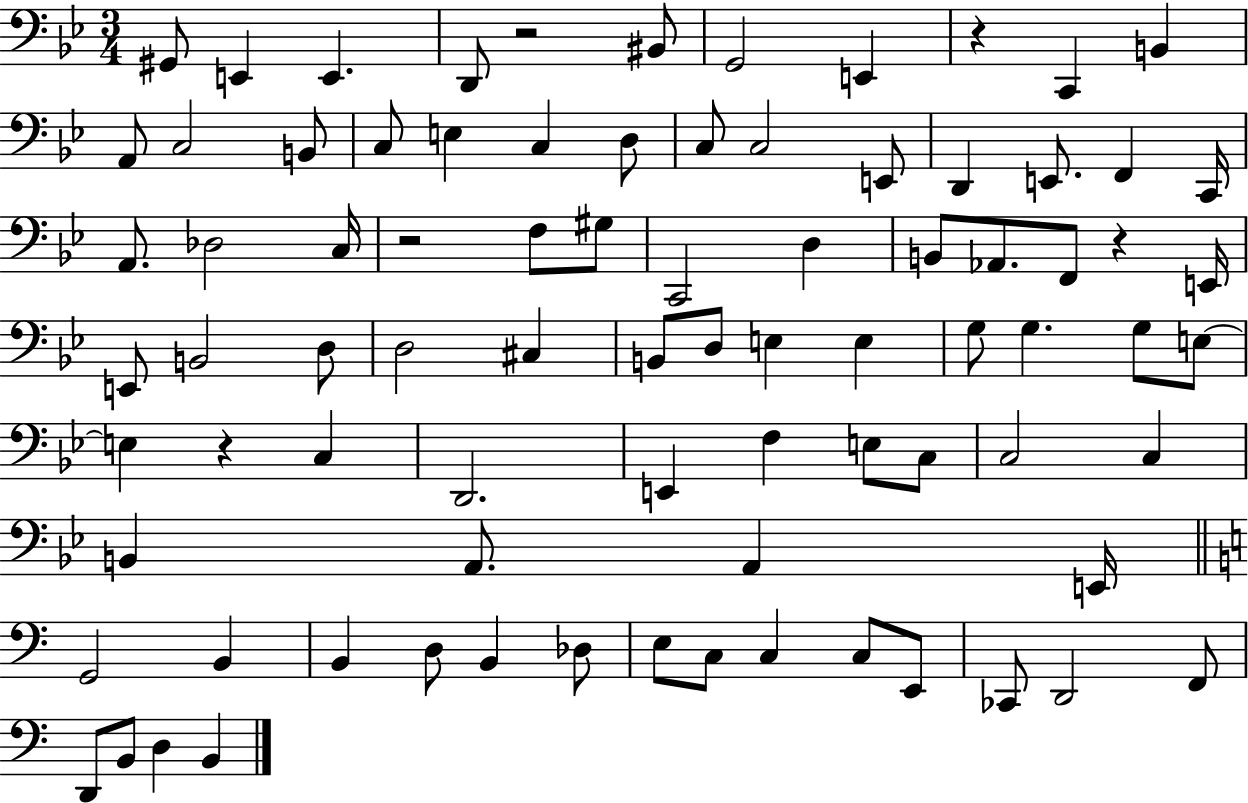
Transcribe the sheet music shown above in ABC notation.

X:1
T:
M:3/4
L:1/8
K:Bb clef=bass
^G,, =E,,2 =E,,3 | D,, z4 ^B,, | G,,4 =E,,2 | z2 C,,2 =B,,2 |
A,, C,4 =B,, | C, =E,2 C,2 D, | C, C,4 =E,, | D,,2 =E,,3/2 F,,2 C,,/2 |
A,,3/2 _D,4 C,/2 | z4 F, ^G, | C,,4 D,2 | =B,, _A,,3/2 F,, z2 =E,,/2 |
=E,, =B,,4 D, | D,4 ^C,2 | =B,, D, =E,2 =E,2 | G, G,3 G, =E,- |
=E,2 z2 C,2 | D,,6 | =E,,2 F,2 =E, C, | C,4 C,2 |
=B,,2 A,,3/2 A,,2 =E,,/2 ||
K:C clef=bass
G,,4 B,,2 | B,,2 D, B,,2 _D, | E, C, C,2 C, E,, | _C,, D,,4 F,, |
D,, B,, D,2 B,,2 |]